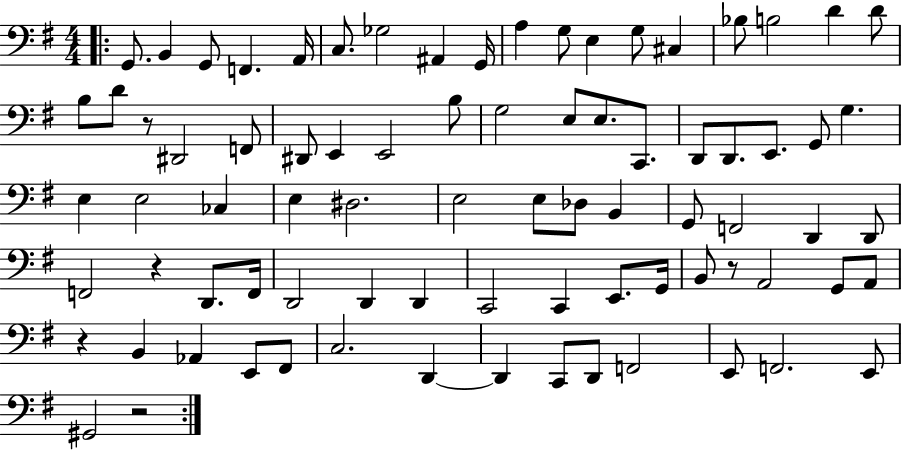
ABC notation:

X:1
T:
M:4/4
L:1/8
K:G clef=bass
|: G,,3/2 B,,2 G,, =F,,3 A,,/2 | C,3/2 _G,4 ^A,,2 =G,,/2 | A,2 G, E,2 G, ^C,2 | _B, =B,4 D2 D |
B, D z ^D,,4 =F,, | ^D,, E,,2 E,,4 B, | G,4 E, E,3/2 C,,3/2 | D,, D,,3/2 E,,3/2 G,, G,3 |
E,2 E,4 _C,2 | E,2 ^D,6 | E,4 E, _D, B,,2 | G,, =F,,4 D,,2 D,, |
=F,,4 z2 D,,3/2 =F,,/2 | D,,4 D,,2 D,,2 | C,,4 C,,2 E,,3/2 G,,/2 | B,, z A,,4 G,, A,, |
z2 B,,2 _A,,2 E,, F,, | C,6 D,,2- | D,,2 C,, D,, =F,,4 | E,, =F,,6 E,, |
^G,,4 z4 :|